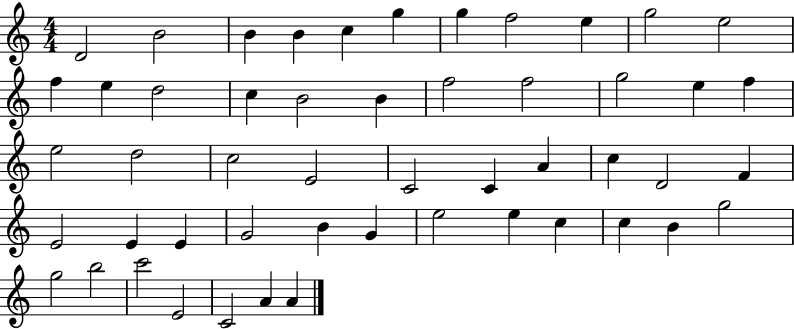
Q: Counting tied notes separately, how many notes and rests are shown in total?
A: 51